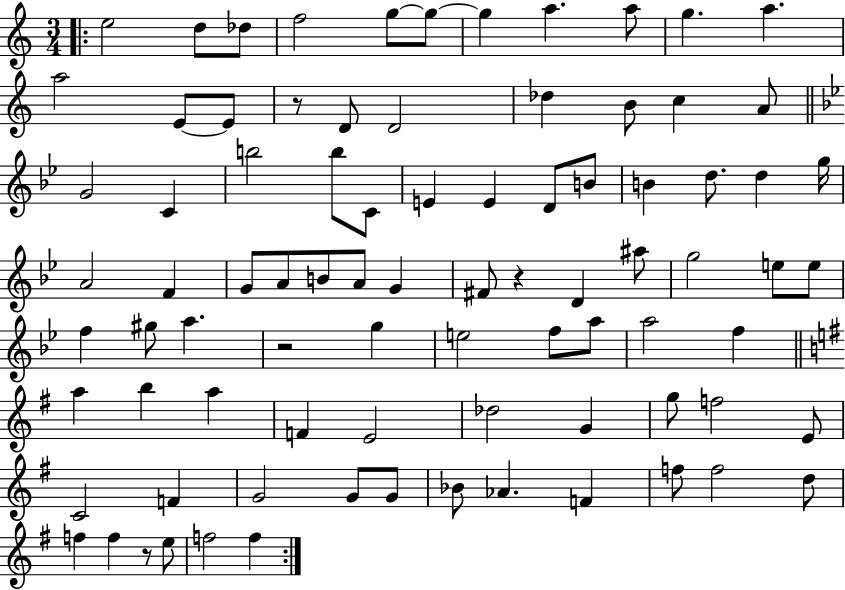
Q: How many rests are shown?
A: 4